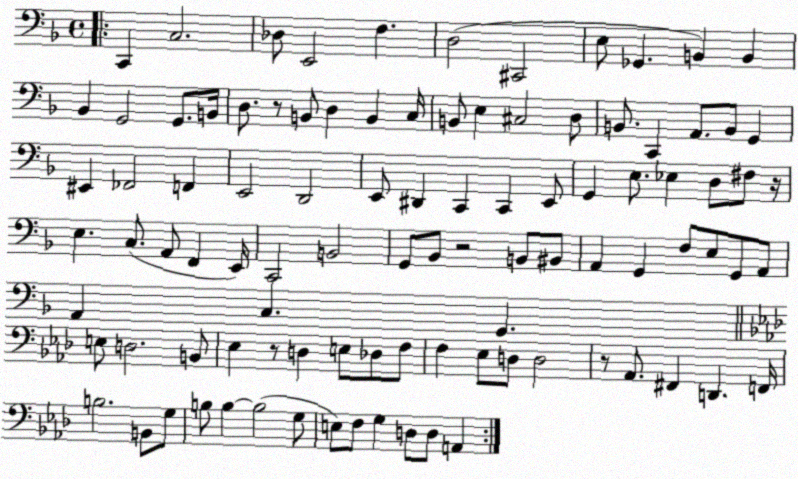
X:1
T:
M:C
L:1/8
K:F clef=bass
|: C,,2 C,6 | _D, E,,4 F,3 | (D,4 ^C,,4 | E, _G,,3 =B,,2) =B,,2 |
B,,2 G,,4 G,,3/2 =B,,/2 | D,3/2 z =B,, D,2 =B,,2 C,/2 | =B,, E,2 ^C,4 D, | =B,,3/2 C,,2 A,,3/2 =B,, G,,2 |
^E,,2 _F,,4 =F,,2 | E,,4 D,,4 | E,, ^D,,2 C,,2 C,,2 E,, | G,,2 E,3/2 _E,2 D, ^F, z/2 |
E,3 (C,3/2 A,, F,,2 E,,/2) | C,,4 =B,,4 | G,, B,, z4 =B,, ^B,, | A,,2 G,,2 F, E, G,, A,, |
A,,2 C,3 G,,3 ||
K:Ab clef=bass
=E, =D,6 =B,, | E,2 z =D,2 =E, _D, F, | F,2 E, =D, =D,4 | z A,,3/2 ^F,,2 =D,,3 =F,,/2 |
=B,6 =B,, G, | =B, =B,2- (=B,4 G, | =E,) F, G,2 =D, =D, =A,,2 :|